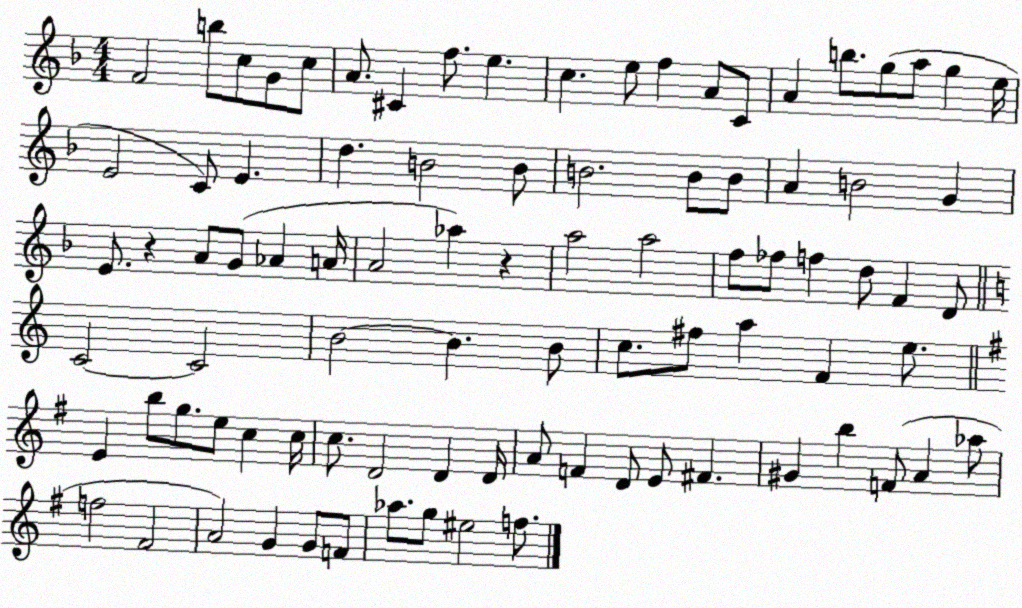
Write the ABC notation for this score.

X:1
T:
M:4/4
L:1/8
K:F
F4 =b c G c | A3/2 ^C2 f3/2 e3 | c3 e f2 A C | A2 =b3/2 (g a g2 e/2 |
E4 C) E3 | d3 =B4 =B | =B6 =B =B | A2 =B4 G2 |
E3/2 z2 A (G _A2 =A/2 | A4 _a2) z2 | a4 a4 | f _f =f2 d =F2 D ||
K:C
C4- C4 | B4- B3 B | c3/2 ^f a2 =F2 e3/2 ||
K:Em
E2 b g3/2 e c2 c/2 | c3/2 D4 D2 D/2 | A =F2 D E ^F3 | ^G2 b2 (=F A2 _a |
=f4 ^F4 | A4) G2 G =F | _a3/2 g ^e4 =f3/2 |]